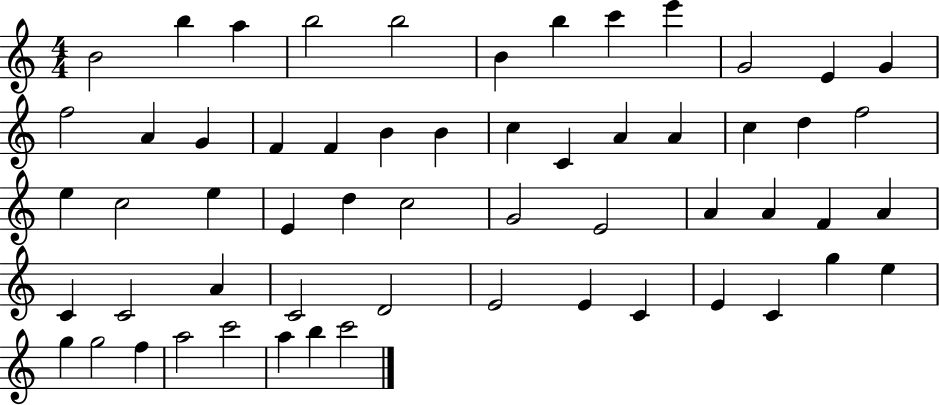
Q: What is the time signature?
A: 4/4